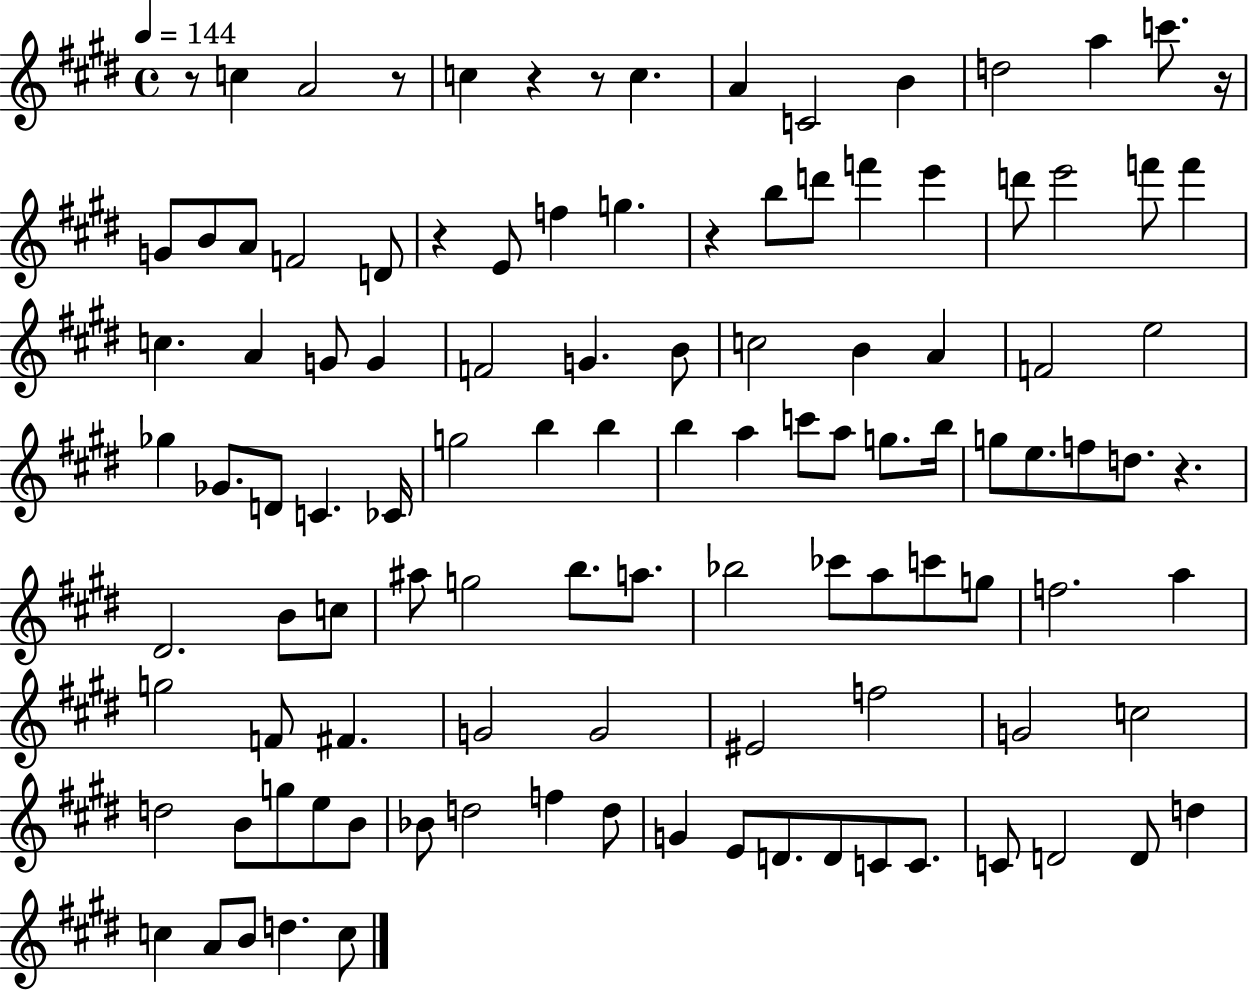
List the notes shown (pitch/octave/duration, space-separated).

R/e C5/q A4/h R/e C5/q R/q R/e C5/q. A4/q C4/h B4/q D5/h A5/q C6/e. R/s G4/e B4/e A4/e F4/h D4/e R/q E4/e F5/q G5/q. R/q B5/e D6/e F6/q E6/q D6/e E6/h F6/e F6/q C5/q. A4/q G4/e G4/q F4/h G4/q. B4/e C5/h B4/q A4/q F4/h E5/h Gb5/q Gb4/e. D4/e C4/q. Cb4/s G5/h B5/q B5/q B5/q A5/q C6/e A5/e G5/e. B5/s G5/e E5/e. F5/e D5/e. R/q. D#4/h. B4/e C5/e A#5/e G5/h B5/e. A5/e. Bb5/h Cb6/e A5/e C6/e G5/e F5/h. A5/q G5/h F4/e F#4/q. G4/h G4/h E#4/h F5/h G4/h C5/h D5/h B4/e G5/e E5/e B4/e Bb4/e D5/h F5/q D5/e G4/q E4/e D4/e. D4/e C4/e C4/e. C4/e D4/h D4/e D5/q C5/q A4/e B4/e D5/q. C5/e